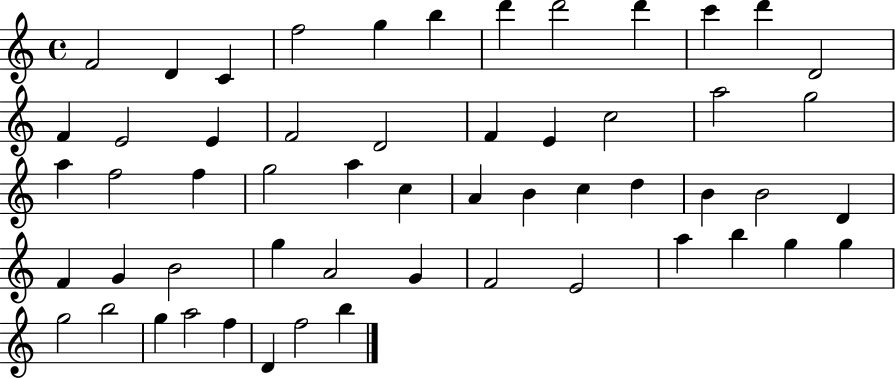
F4/h D4/q C4/q F5/h G5/q B5/q D6/q D6/h D6/q C6/q D6/q D4/h F4/q E4/h E4/q F4/h D4/h F4/q E4/q C5/h A5/h G5/h A5/q F5/h F5/q G5/h A5/q C5/q A4/q B4/q C5/q D5/q B4/q B4/h D4/q F4/q G4/q B4/h G5/q A4/h G4/q F4/h E4/h A5/q B5/q G5/q G5/q G5/h B5/h G5/q A5/h F5/q D4/q F5/h B5/q